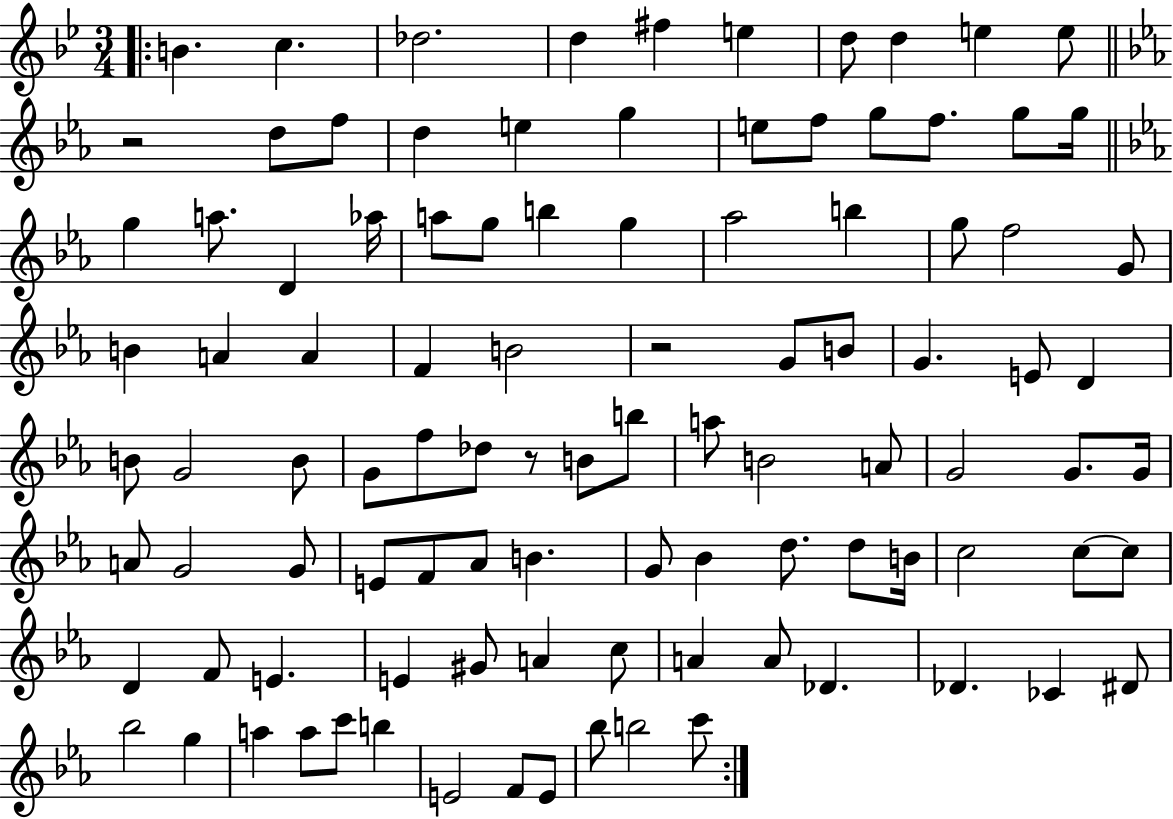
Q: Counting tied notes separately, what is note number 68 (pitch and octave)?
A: D5